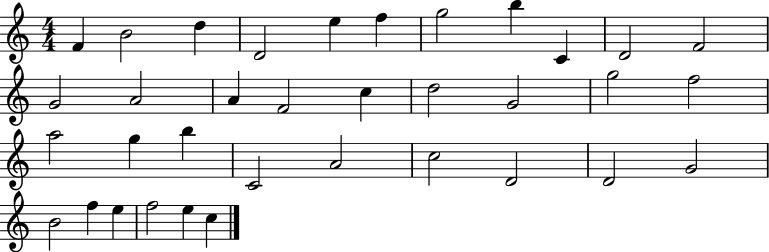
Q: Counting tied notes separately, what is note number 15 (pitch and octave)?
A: F4